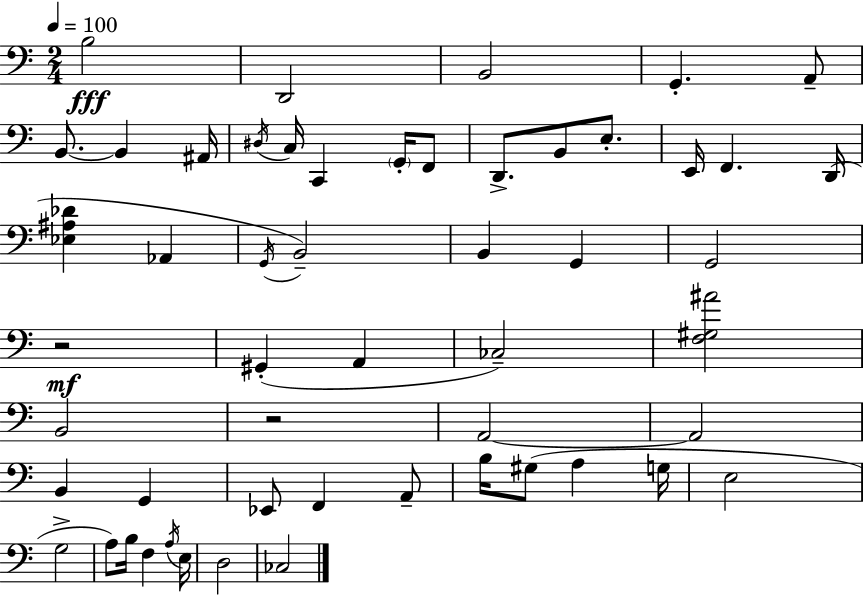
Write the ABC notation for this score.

X:1
T:
M:2/4
L:1/8
Q:1/4=100
K:Am clef=bass
!fff!B,4 | D,,4 | B,,4 | .G,,3 !tenuto!A,, |
B,,3/2- B,,2 ^A,,/2 | {/^D,/2} C,/2 C,,2 .G,,/2 F,, | !accent!D,,3/2 B,, .E,3/2 | E,,/2 F,,3 (D,,/2 |
[_E,^A,_D]2 _A,,2 | {/G,,/2} !tenuto!B,,4) | B,,2 G,,2 | G,,4 |
!mf!z4 | (.^G,,2 A,,2 | !tenuto!_C,4) | [F,^G,^A]4 |
B,,4 | z4 | A,,4- | A,,4 |
B,,2 G,,2 | _E,, F,,2 !tenuto!A,, | B,/2 (^G, A,2 =G,/2 | E,4 |
!accent!G,4 | A,) B,/2 F,2 {/A,/2} E,/2 | D,4 | _C,4 |]